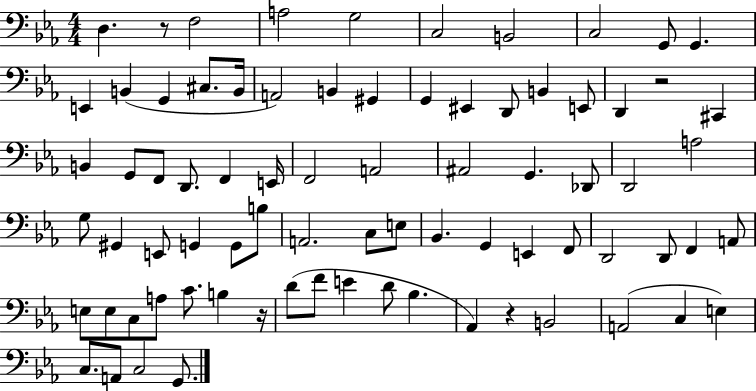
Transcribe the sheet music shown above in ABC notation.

X:1
T:
M:4/4
L:1/8
K:Eb clef=bass
D,3 z F,4 | =A,4 G,4 | C,4 =B,,4 | C,4 G,, G,,3 |
=E,,2 (=B,,2 G,,2 ^C,3/2 =B,,/2 | =A,,4) =B,,2 ^G,,2 | G,,2 ^E,,2 D,, =B,,2 =E,, | D,,2 z4 ^C,,2 |
=B,,2 G,, F,, D,,3/2 F,,2 =E,,/2 | F,,4 =A,,4 | ^A,,4 G,,3 _D,, | D,,4 =A,4 |
G, ^G,,2 =E,, =G,,2 =G,, =B, | =A,,6 C, =E, | B,,3 G,,2 =E,,2 F,, | D,,4 D,, F,,2 =A,, |
=E, =E, C, =A, C3/2 =B,2 z/2 | (D F =E2 D B,3 | A,,2) z2 =B,,4 | (=A,,4 C,2 =E,2) |
C,3/2 =A,, C,4 G,,3/2 |]